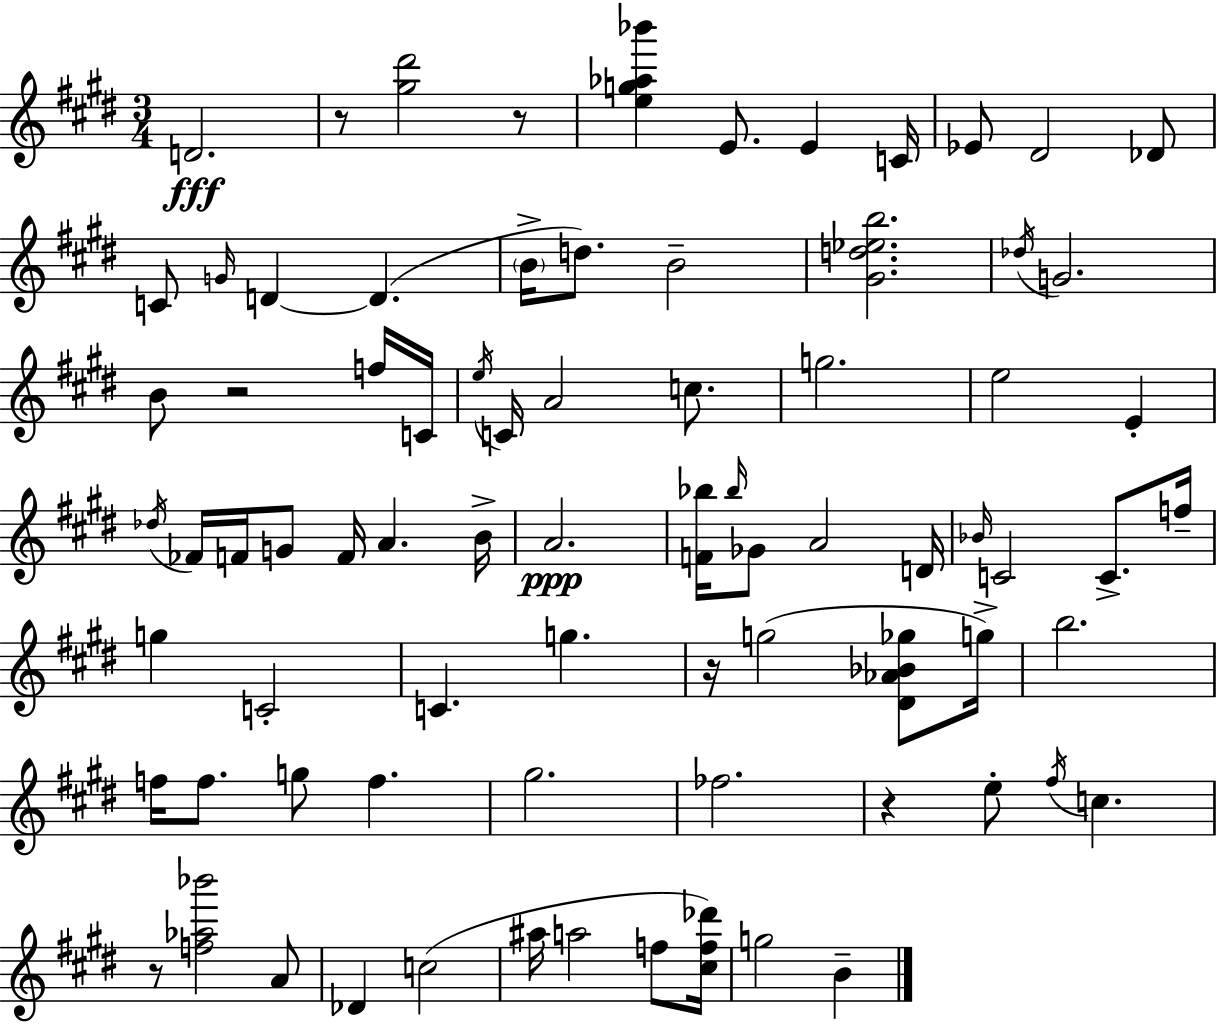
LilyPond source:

{
  \clef treble
  \numericTimeSignature
  \time 3/4
  \key e \major
  d'2.\fff | r8 <gis'' dis'''>2 r8 | <e'' g'' aes'' bes'''>4 e'8. e'4 c'16 | ees'8 dis'2 des'8 | \break c'8 \grace { g'16 } d'4~ d'4.( | \parenthesize b'16-> d''8.) b'2-- | <gis' d'' ees'' b''>2. | \acciaccatura { des''16 } g'2. | \break b'8 r2 f''16 c'16 | \acciaccatura { e''16 } c'16 a'2 c''8. | g''2. | e''2 e'4-. | \break \acciaccatura { des''16 } fes'16 f'16 g'8 f'16 a'4. b'16-> | a'2.\ppp | <f' bes''>16 \grace { bes''16 } ges'8 a'2 d'16 | \grace { bes'16 } c'2 c'8.-> f''16-- | \break g''4 c'2-. | c'4. g''4. | r16 g''2( <dis' aes' bes' ges''>8 g''16->) | b''2. | \break f''16 f''8. g''8 f''4. | gis''2. | fes''2. | r4 e''8-. \acciaccatura { fis''16 } c''4. | \break r8 <f'' aes'' bes'''>2 a'8 | des'4 c''2( | ais''16 a''2 f''8 <cis'' f'' des'''>16) | g''2 b'4-- | \break \bar "|."
}